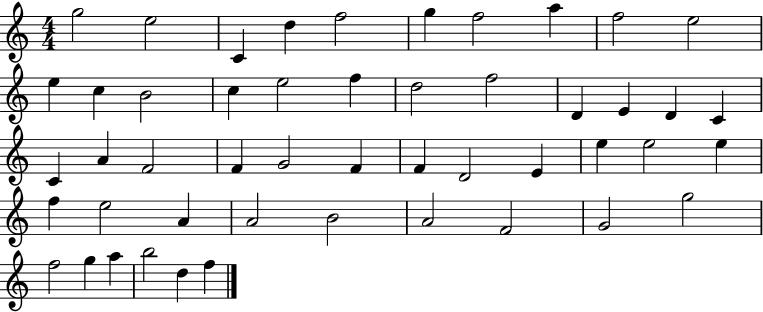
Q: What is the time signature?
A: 4/4